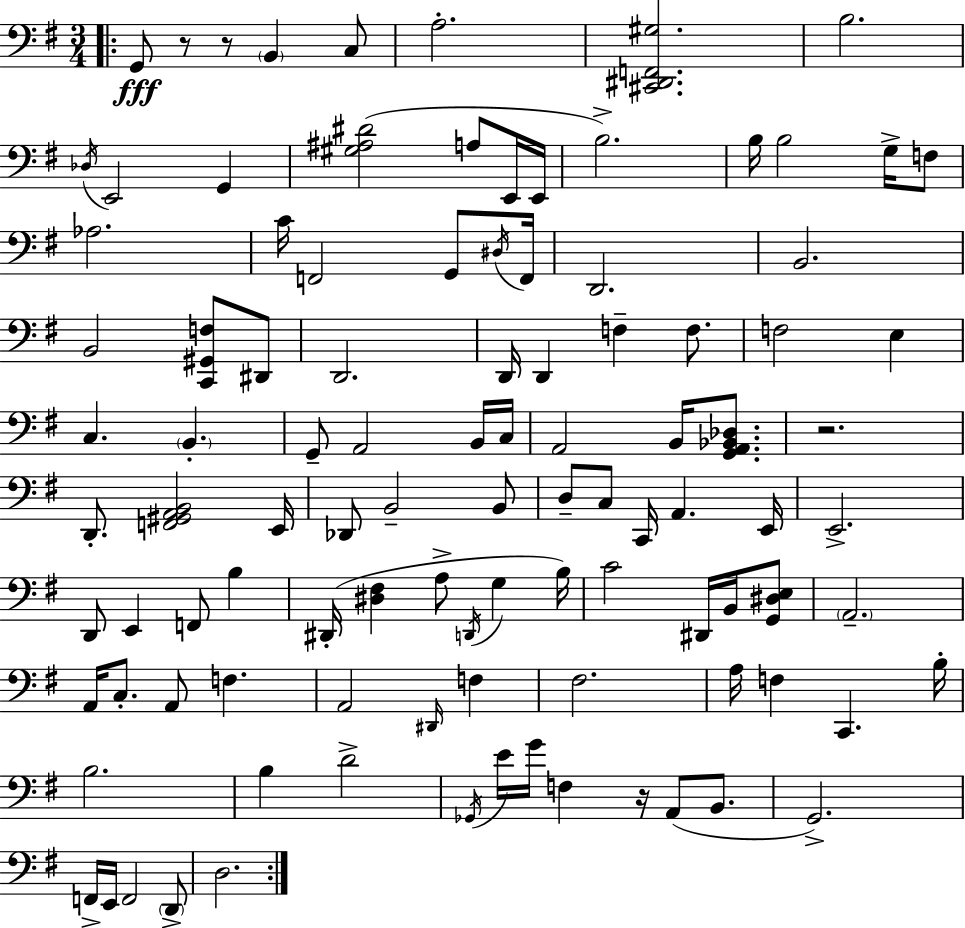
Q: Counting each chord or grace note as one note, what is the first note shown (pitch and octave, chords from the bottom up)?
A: G2